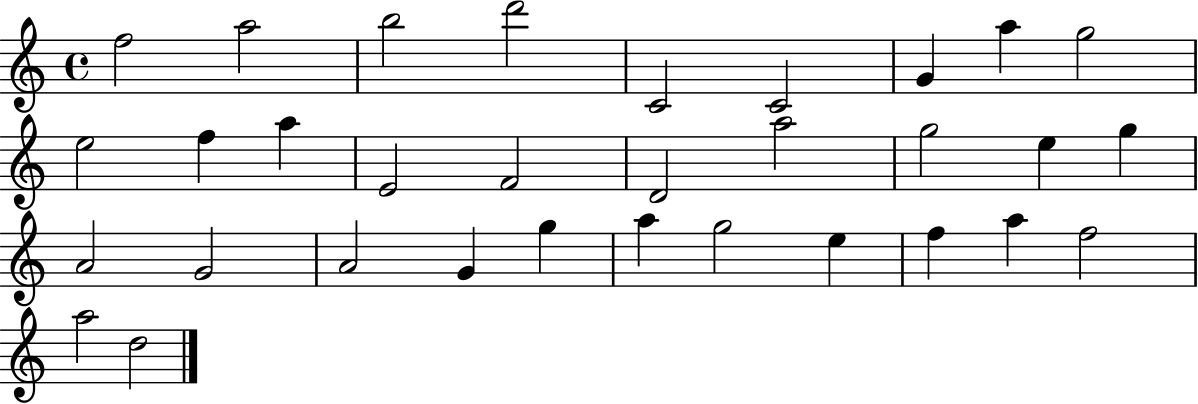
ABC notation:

X:1
T:
M:C
L:1/8
K:C
f4 a4 | b4 d'4 | C4 C4 | G2 a2 g4 |
e4 f2 a2 | E4 F4 | D4 a4 | g4 e2 g2 |
A4 G4 | A4 G2 g2 | a2 g4 e2 | f2 a2 f4 |
a4 d4 |]